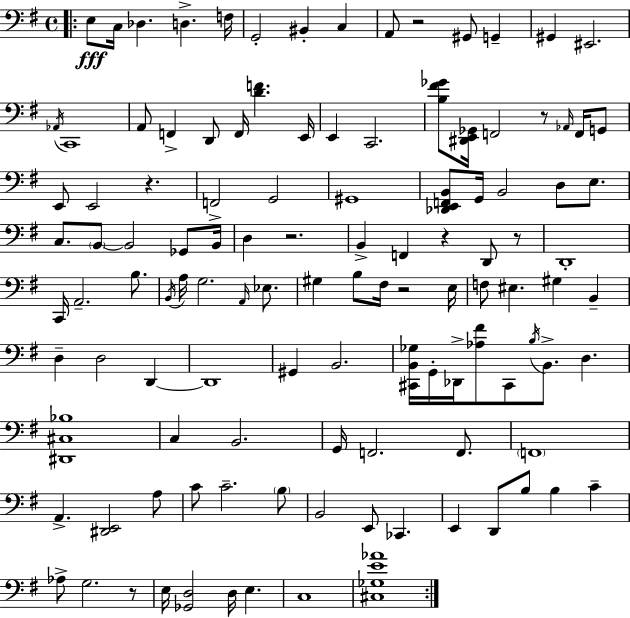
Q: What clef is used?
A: bass